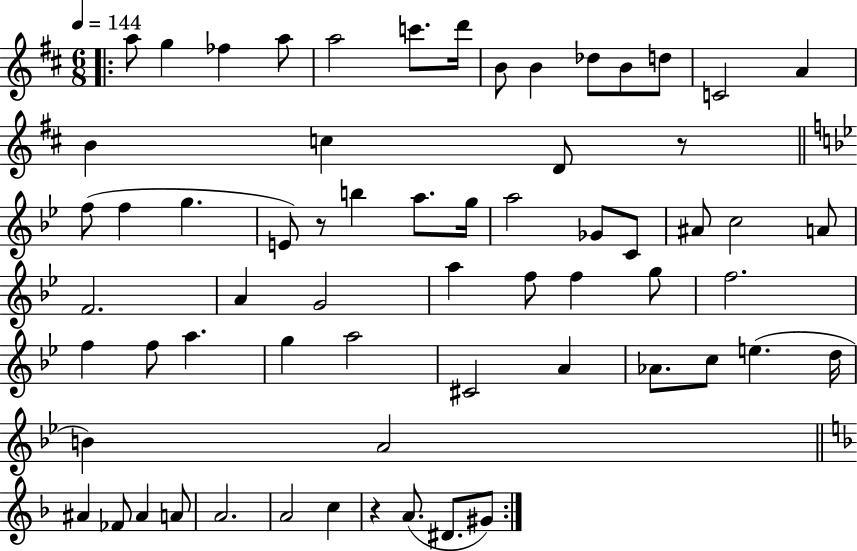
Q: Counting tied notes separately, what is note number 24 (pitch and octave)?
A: G5